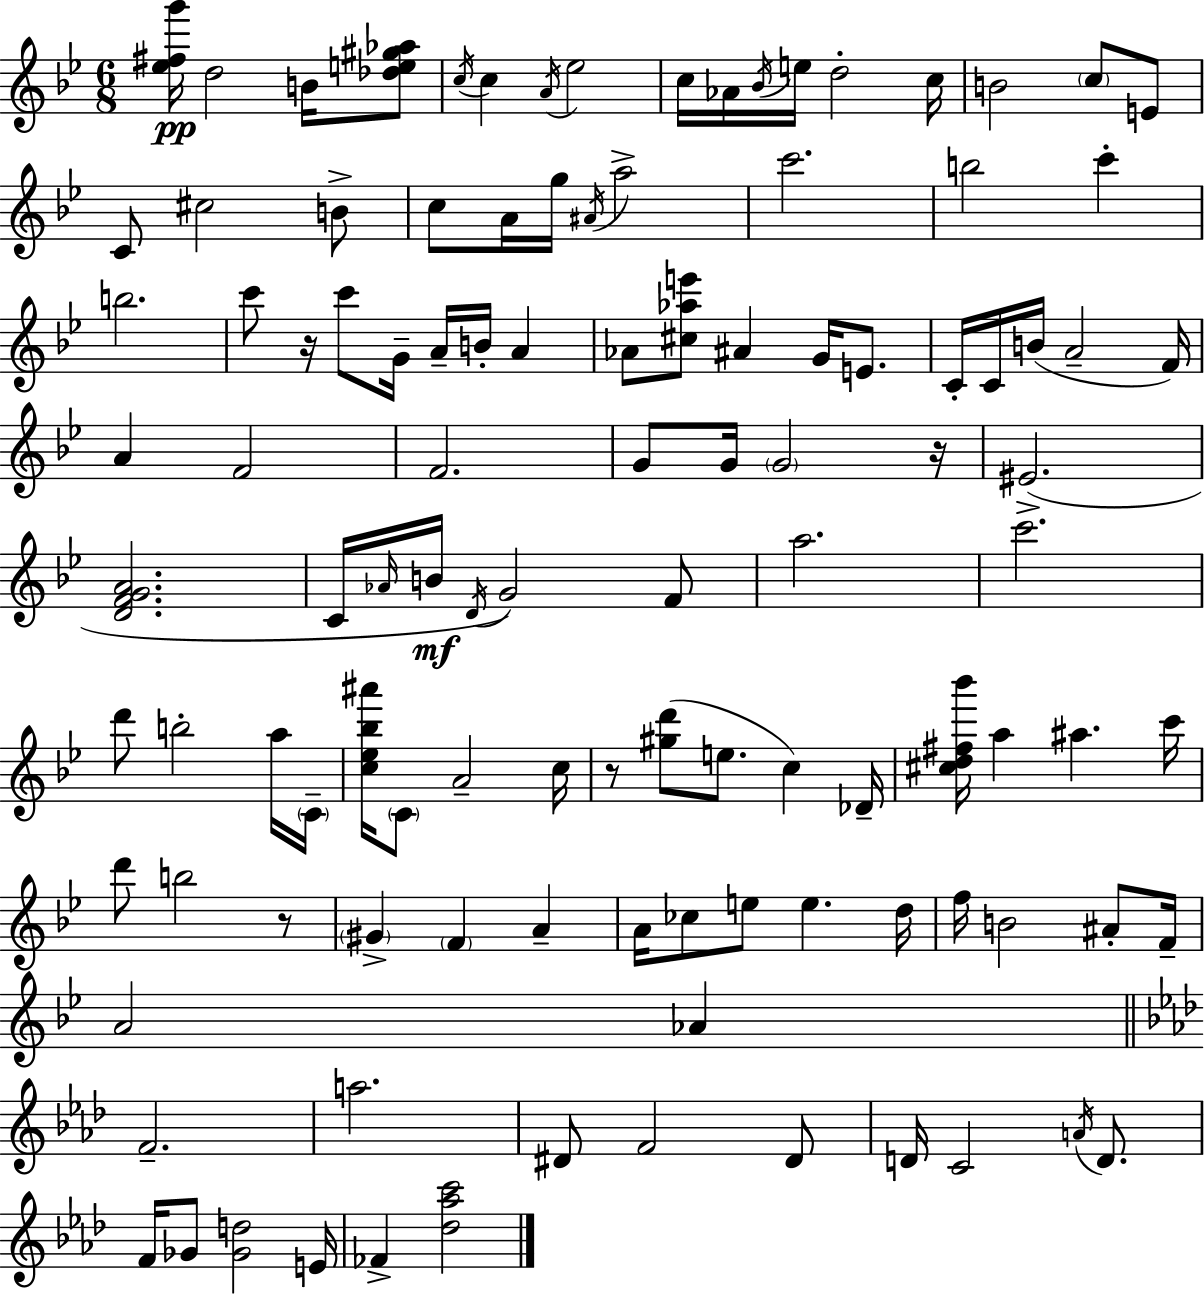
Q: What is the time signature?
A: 6/8